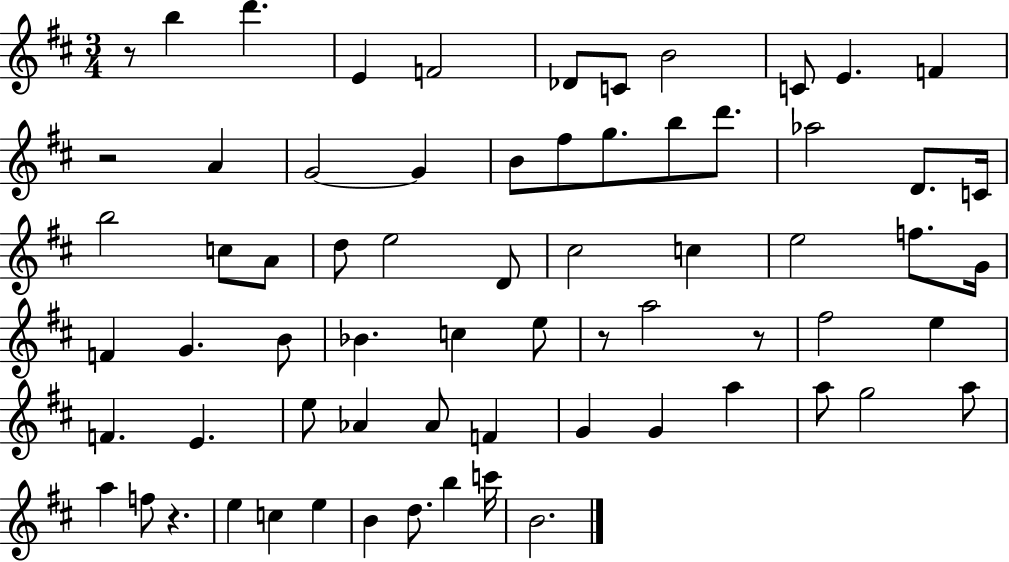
R/e B5/q D6/q. E4/q F4/h Db4/e C4/e B4/h C4/e E4/q. F4/q R/h A4/q G4/h G4/q B4/e F#5/e G5/e. B5/e D6/e. Ab5/h D4/e. C4/s B5/h C5/e A4/e D5/e E5/h D4/e C#5/h C5/q E5/h F5/e. G4/s F4/q G4/q. B4/e Bb4/q. C5/q E5/e R/e A5/h R/e F#5/h E5/q F4/q. E4/q. E5/e Ab4/q Ab4/e F4/q G4/q G4/q A5/q A5/e G5/h A5/e A5/q F5/e R/q. E5/q C5/q E5/q B4/q D5/e. B5/q C6/s B4/h.